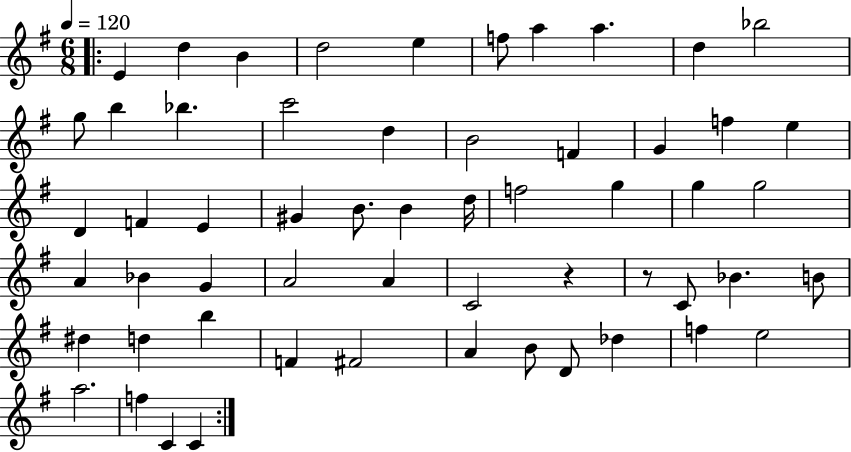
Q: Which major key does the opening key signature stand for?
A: G major